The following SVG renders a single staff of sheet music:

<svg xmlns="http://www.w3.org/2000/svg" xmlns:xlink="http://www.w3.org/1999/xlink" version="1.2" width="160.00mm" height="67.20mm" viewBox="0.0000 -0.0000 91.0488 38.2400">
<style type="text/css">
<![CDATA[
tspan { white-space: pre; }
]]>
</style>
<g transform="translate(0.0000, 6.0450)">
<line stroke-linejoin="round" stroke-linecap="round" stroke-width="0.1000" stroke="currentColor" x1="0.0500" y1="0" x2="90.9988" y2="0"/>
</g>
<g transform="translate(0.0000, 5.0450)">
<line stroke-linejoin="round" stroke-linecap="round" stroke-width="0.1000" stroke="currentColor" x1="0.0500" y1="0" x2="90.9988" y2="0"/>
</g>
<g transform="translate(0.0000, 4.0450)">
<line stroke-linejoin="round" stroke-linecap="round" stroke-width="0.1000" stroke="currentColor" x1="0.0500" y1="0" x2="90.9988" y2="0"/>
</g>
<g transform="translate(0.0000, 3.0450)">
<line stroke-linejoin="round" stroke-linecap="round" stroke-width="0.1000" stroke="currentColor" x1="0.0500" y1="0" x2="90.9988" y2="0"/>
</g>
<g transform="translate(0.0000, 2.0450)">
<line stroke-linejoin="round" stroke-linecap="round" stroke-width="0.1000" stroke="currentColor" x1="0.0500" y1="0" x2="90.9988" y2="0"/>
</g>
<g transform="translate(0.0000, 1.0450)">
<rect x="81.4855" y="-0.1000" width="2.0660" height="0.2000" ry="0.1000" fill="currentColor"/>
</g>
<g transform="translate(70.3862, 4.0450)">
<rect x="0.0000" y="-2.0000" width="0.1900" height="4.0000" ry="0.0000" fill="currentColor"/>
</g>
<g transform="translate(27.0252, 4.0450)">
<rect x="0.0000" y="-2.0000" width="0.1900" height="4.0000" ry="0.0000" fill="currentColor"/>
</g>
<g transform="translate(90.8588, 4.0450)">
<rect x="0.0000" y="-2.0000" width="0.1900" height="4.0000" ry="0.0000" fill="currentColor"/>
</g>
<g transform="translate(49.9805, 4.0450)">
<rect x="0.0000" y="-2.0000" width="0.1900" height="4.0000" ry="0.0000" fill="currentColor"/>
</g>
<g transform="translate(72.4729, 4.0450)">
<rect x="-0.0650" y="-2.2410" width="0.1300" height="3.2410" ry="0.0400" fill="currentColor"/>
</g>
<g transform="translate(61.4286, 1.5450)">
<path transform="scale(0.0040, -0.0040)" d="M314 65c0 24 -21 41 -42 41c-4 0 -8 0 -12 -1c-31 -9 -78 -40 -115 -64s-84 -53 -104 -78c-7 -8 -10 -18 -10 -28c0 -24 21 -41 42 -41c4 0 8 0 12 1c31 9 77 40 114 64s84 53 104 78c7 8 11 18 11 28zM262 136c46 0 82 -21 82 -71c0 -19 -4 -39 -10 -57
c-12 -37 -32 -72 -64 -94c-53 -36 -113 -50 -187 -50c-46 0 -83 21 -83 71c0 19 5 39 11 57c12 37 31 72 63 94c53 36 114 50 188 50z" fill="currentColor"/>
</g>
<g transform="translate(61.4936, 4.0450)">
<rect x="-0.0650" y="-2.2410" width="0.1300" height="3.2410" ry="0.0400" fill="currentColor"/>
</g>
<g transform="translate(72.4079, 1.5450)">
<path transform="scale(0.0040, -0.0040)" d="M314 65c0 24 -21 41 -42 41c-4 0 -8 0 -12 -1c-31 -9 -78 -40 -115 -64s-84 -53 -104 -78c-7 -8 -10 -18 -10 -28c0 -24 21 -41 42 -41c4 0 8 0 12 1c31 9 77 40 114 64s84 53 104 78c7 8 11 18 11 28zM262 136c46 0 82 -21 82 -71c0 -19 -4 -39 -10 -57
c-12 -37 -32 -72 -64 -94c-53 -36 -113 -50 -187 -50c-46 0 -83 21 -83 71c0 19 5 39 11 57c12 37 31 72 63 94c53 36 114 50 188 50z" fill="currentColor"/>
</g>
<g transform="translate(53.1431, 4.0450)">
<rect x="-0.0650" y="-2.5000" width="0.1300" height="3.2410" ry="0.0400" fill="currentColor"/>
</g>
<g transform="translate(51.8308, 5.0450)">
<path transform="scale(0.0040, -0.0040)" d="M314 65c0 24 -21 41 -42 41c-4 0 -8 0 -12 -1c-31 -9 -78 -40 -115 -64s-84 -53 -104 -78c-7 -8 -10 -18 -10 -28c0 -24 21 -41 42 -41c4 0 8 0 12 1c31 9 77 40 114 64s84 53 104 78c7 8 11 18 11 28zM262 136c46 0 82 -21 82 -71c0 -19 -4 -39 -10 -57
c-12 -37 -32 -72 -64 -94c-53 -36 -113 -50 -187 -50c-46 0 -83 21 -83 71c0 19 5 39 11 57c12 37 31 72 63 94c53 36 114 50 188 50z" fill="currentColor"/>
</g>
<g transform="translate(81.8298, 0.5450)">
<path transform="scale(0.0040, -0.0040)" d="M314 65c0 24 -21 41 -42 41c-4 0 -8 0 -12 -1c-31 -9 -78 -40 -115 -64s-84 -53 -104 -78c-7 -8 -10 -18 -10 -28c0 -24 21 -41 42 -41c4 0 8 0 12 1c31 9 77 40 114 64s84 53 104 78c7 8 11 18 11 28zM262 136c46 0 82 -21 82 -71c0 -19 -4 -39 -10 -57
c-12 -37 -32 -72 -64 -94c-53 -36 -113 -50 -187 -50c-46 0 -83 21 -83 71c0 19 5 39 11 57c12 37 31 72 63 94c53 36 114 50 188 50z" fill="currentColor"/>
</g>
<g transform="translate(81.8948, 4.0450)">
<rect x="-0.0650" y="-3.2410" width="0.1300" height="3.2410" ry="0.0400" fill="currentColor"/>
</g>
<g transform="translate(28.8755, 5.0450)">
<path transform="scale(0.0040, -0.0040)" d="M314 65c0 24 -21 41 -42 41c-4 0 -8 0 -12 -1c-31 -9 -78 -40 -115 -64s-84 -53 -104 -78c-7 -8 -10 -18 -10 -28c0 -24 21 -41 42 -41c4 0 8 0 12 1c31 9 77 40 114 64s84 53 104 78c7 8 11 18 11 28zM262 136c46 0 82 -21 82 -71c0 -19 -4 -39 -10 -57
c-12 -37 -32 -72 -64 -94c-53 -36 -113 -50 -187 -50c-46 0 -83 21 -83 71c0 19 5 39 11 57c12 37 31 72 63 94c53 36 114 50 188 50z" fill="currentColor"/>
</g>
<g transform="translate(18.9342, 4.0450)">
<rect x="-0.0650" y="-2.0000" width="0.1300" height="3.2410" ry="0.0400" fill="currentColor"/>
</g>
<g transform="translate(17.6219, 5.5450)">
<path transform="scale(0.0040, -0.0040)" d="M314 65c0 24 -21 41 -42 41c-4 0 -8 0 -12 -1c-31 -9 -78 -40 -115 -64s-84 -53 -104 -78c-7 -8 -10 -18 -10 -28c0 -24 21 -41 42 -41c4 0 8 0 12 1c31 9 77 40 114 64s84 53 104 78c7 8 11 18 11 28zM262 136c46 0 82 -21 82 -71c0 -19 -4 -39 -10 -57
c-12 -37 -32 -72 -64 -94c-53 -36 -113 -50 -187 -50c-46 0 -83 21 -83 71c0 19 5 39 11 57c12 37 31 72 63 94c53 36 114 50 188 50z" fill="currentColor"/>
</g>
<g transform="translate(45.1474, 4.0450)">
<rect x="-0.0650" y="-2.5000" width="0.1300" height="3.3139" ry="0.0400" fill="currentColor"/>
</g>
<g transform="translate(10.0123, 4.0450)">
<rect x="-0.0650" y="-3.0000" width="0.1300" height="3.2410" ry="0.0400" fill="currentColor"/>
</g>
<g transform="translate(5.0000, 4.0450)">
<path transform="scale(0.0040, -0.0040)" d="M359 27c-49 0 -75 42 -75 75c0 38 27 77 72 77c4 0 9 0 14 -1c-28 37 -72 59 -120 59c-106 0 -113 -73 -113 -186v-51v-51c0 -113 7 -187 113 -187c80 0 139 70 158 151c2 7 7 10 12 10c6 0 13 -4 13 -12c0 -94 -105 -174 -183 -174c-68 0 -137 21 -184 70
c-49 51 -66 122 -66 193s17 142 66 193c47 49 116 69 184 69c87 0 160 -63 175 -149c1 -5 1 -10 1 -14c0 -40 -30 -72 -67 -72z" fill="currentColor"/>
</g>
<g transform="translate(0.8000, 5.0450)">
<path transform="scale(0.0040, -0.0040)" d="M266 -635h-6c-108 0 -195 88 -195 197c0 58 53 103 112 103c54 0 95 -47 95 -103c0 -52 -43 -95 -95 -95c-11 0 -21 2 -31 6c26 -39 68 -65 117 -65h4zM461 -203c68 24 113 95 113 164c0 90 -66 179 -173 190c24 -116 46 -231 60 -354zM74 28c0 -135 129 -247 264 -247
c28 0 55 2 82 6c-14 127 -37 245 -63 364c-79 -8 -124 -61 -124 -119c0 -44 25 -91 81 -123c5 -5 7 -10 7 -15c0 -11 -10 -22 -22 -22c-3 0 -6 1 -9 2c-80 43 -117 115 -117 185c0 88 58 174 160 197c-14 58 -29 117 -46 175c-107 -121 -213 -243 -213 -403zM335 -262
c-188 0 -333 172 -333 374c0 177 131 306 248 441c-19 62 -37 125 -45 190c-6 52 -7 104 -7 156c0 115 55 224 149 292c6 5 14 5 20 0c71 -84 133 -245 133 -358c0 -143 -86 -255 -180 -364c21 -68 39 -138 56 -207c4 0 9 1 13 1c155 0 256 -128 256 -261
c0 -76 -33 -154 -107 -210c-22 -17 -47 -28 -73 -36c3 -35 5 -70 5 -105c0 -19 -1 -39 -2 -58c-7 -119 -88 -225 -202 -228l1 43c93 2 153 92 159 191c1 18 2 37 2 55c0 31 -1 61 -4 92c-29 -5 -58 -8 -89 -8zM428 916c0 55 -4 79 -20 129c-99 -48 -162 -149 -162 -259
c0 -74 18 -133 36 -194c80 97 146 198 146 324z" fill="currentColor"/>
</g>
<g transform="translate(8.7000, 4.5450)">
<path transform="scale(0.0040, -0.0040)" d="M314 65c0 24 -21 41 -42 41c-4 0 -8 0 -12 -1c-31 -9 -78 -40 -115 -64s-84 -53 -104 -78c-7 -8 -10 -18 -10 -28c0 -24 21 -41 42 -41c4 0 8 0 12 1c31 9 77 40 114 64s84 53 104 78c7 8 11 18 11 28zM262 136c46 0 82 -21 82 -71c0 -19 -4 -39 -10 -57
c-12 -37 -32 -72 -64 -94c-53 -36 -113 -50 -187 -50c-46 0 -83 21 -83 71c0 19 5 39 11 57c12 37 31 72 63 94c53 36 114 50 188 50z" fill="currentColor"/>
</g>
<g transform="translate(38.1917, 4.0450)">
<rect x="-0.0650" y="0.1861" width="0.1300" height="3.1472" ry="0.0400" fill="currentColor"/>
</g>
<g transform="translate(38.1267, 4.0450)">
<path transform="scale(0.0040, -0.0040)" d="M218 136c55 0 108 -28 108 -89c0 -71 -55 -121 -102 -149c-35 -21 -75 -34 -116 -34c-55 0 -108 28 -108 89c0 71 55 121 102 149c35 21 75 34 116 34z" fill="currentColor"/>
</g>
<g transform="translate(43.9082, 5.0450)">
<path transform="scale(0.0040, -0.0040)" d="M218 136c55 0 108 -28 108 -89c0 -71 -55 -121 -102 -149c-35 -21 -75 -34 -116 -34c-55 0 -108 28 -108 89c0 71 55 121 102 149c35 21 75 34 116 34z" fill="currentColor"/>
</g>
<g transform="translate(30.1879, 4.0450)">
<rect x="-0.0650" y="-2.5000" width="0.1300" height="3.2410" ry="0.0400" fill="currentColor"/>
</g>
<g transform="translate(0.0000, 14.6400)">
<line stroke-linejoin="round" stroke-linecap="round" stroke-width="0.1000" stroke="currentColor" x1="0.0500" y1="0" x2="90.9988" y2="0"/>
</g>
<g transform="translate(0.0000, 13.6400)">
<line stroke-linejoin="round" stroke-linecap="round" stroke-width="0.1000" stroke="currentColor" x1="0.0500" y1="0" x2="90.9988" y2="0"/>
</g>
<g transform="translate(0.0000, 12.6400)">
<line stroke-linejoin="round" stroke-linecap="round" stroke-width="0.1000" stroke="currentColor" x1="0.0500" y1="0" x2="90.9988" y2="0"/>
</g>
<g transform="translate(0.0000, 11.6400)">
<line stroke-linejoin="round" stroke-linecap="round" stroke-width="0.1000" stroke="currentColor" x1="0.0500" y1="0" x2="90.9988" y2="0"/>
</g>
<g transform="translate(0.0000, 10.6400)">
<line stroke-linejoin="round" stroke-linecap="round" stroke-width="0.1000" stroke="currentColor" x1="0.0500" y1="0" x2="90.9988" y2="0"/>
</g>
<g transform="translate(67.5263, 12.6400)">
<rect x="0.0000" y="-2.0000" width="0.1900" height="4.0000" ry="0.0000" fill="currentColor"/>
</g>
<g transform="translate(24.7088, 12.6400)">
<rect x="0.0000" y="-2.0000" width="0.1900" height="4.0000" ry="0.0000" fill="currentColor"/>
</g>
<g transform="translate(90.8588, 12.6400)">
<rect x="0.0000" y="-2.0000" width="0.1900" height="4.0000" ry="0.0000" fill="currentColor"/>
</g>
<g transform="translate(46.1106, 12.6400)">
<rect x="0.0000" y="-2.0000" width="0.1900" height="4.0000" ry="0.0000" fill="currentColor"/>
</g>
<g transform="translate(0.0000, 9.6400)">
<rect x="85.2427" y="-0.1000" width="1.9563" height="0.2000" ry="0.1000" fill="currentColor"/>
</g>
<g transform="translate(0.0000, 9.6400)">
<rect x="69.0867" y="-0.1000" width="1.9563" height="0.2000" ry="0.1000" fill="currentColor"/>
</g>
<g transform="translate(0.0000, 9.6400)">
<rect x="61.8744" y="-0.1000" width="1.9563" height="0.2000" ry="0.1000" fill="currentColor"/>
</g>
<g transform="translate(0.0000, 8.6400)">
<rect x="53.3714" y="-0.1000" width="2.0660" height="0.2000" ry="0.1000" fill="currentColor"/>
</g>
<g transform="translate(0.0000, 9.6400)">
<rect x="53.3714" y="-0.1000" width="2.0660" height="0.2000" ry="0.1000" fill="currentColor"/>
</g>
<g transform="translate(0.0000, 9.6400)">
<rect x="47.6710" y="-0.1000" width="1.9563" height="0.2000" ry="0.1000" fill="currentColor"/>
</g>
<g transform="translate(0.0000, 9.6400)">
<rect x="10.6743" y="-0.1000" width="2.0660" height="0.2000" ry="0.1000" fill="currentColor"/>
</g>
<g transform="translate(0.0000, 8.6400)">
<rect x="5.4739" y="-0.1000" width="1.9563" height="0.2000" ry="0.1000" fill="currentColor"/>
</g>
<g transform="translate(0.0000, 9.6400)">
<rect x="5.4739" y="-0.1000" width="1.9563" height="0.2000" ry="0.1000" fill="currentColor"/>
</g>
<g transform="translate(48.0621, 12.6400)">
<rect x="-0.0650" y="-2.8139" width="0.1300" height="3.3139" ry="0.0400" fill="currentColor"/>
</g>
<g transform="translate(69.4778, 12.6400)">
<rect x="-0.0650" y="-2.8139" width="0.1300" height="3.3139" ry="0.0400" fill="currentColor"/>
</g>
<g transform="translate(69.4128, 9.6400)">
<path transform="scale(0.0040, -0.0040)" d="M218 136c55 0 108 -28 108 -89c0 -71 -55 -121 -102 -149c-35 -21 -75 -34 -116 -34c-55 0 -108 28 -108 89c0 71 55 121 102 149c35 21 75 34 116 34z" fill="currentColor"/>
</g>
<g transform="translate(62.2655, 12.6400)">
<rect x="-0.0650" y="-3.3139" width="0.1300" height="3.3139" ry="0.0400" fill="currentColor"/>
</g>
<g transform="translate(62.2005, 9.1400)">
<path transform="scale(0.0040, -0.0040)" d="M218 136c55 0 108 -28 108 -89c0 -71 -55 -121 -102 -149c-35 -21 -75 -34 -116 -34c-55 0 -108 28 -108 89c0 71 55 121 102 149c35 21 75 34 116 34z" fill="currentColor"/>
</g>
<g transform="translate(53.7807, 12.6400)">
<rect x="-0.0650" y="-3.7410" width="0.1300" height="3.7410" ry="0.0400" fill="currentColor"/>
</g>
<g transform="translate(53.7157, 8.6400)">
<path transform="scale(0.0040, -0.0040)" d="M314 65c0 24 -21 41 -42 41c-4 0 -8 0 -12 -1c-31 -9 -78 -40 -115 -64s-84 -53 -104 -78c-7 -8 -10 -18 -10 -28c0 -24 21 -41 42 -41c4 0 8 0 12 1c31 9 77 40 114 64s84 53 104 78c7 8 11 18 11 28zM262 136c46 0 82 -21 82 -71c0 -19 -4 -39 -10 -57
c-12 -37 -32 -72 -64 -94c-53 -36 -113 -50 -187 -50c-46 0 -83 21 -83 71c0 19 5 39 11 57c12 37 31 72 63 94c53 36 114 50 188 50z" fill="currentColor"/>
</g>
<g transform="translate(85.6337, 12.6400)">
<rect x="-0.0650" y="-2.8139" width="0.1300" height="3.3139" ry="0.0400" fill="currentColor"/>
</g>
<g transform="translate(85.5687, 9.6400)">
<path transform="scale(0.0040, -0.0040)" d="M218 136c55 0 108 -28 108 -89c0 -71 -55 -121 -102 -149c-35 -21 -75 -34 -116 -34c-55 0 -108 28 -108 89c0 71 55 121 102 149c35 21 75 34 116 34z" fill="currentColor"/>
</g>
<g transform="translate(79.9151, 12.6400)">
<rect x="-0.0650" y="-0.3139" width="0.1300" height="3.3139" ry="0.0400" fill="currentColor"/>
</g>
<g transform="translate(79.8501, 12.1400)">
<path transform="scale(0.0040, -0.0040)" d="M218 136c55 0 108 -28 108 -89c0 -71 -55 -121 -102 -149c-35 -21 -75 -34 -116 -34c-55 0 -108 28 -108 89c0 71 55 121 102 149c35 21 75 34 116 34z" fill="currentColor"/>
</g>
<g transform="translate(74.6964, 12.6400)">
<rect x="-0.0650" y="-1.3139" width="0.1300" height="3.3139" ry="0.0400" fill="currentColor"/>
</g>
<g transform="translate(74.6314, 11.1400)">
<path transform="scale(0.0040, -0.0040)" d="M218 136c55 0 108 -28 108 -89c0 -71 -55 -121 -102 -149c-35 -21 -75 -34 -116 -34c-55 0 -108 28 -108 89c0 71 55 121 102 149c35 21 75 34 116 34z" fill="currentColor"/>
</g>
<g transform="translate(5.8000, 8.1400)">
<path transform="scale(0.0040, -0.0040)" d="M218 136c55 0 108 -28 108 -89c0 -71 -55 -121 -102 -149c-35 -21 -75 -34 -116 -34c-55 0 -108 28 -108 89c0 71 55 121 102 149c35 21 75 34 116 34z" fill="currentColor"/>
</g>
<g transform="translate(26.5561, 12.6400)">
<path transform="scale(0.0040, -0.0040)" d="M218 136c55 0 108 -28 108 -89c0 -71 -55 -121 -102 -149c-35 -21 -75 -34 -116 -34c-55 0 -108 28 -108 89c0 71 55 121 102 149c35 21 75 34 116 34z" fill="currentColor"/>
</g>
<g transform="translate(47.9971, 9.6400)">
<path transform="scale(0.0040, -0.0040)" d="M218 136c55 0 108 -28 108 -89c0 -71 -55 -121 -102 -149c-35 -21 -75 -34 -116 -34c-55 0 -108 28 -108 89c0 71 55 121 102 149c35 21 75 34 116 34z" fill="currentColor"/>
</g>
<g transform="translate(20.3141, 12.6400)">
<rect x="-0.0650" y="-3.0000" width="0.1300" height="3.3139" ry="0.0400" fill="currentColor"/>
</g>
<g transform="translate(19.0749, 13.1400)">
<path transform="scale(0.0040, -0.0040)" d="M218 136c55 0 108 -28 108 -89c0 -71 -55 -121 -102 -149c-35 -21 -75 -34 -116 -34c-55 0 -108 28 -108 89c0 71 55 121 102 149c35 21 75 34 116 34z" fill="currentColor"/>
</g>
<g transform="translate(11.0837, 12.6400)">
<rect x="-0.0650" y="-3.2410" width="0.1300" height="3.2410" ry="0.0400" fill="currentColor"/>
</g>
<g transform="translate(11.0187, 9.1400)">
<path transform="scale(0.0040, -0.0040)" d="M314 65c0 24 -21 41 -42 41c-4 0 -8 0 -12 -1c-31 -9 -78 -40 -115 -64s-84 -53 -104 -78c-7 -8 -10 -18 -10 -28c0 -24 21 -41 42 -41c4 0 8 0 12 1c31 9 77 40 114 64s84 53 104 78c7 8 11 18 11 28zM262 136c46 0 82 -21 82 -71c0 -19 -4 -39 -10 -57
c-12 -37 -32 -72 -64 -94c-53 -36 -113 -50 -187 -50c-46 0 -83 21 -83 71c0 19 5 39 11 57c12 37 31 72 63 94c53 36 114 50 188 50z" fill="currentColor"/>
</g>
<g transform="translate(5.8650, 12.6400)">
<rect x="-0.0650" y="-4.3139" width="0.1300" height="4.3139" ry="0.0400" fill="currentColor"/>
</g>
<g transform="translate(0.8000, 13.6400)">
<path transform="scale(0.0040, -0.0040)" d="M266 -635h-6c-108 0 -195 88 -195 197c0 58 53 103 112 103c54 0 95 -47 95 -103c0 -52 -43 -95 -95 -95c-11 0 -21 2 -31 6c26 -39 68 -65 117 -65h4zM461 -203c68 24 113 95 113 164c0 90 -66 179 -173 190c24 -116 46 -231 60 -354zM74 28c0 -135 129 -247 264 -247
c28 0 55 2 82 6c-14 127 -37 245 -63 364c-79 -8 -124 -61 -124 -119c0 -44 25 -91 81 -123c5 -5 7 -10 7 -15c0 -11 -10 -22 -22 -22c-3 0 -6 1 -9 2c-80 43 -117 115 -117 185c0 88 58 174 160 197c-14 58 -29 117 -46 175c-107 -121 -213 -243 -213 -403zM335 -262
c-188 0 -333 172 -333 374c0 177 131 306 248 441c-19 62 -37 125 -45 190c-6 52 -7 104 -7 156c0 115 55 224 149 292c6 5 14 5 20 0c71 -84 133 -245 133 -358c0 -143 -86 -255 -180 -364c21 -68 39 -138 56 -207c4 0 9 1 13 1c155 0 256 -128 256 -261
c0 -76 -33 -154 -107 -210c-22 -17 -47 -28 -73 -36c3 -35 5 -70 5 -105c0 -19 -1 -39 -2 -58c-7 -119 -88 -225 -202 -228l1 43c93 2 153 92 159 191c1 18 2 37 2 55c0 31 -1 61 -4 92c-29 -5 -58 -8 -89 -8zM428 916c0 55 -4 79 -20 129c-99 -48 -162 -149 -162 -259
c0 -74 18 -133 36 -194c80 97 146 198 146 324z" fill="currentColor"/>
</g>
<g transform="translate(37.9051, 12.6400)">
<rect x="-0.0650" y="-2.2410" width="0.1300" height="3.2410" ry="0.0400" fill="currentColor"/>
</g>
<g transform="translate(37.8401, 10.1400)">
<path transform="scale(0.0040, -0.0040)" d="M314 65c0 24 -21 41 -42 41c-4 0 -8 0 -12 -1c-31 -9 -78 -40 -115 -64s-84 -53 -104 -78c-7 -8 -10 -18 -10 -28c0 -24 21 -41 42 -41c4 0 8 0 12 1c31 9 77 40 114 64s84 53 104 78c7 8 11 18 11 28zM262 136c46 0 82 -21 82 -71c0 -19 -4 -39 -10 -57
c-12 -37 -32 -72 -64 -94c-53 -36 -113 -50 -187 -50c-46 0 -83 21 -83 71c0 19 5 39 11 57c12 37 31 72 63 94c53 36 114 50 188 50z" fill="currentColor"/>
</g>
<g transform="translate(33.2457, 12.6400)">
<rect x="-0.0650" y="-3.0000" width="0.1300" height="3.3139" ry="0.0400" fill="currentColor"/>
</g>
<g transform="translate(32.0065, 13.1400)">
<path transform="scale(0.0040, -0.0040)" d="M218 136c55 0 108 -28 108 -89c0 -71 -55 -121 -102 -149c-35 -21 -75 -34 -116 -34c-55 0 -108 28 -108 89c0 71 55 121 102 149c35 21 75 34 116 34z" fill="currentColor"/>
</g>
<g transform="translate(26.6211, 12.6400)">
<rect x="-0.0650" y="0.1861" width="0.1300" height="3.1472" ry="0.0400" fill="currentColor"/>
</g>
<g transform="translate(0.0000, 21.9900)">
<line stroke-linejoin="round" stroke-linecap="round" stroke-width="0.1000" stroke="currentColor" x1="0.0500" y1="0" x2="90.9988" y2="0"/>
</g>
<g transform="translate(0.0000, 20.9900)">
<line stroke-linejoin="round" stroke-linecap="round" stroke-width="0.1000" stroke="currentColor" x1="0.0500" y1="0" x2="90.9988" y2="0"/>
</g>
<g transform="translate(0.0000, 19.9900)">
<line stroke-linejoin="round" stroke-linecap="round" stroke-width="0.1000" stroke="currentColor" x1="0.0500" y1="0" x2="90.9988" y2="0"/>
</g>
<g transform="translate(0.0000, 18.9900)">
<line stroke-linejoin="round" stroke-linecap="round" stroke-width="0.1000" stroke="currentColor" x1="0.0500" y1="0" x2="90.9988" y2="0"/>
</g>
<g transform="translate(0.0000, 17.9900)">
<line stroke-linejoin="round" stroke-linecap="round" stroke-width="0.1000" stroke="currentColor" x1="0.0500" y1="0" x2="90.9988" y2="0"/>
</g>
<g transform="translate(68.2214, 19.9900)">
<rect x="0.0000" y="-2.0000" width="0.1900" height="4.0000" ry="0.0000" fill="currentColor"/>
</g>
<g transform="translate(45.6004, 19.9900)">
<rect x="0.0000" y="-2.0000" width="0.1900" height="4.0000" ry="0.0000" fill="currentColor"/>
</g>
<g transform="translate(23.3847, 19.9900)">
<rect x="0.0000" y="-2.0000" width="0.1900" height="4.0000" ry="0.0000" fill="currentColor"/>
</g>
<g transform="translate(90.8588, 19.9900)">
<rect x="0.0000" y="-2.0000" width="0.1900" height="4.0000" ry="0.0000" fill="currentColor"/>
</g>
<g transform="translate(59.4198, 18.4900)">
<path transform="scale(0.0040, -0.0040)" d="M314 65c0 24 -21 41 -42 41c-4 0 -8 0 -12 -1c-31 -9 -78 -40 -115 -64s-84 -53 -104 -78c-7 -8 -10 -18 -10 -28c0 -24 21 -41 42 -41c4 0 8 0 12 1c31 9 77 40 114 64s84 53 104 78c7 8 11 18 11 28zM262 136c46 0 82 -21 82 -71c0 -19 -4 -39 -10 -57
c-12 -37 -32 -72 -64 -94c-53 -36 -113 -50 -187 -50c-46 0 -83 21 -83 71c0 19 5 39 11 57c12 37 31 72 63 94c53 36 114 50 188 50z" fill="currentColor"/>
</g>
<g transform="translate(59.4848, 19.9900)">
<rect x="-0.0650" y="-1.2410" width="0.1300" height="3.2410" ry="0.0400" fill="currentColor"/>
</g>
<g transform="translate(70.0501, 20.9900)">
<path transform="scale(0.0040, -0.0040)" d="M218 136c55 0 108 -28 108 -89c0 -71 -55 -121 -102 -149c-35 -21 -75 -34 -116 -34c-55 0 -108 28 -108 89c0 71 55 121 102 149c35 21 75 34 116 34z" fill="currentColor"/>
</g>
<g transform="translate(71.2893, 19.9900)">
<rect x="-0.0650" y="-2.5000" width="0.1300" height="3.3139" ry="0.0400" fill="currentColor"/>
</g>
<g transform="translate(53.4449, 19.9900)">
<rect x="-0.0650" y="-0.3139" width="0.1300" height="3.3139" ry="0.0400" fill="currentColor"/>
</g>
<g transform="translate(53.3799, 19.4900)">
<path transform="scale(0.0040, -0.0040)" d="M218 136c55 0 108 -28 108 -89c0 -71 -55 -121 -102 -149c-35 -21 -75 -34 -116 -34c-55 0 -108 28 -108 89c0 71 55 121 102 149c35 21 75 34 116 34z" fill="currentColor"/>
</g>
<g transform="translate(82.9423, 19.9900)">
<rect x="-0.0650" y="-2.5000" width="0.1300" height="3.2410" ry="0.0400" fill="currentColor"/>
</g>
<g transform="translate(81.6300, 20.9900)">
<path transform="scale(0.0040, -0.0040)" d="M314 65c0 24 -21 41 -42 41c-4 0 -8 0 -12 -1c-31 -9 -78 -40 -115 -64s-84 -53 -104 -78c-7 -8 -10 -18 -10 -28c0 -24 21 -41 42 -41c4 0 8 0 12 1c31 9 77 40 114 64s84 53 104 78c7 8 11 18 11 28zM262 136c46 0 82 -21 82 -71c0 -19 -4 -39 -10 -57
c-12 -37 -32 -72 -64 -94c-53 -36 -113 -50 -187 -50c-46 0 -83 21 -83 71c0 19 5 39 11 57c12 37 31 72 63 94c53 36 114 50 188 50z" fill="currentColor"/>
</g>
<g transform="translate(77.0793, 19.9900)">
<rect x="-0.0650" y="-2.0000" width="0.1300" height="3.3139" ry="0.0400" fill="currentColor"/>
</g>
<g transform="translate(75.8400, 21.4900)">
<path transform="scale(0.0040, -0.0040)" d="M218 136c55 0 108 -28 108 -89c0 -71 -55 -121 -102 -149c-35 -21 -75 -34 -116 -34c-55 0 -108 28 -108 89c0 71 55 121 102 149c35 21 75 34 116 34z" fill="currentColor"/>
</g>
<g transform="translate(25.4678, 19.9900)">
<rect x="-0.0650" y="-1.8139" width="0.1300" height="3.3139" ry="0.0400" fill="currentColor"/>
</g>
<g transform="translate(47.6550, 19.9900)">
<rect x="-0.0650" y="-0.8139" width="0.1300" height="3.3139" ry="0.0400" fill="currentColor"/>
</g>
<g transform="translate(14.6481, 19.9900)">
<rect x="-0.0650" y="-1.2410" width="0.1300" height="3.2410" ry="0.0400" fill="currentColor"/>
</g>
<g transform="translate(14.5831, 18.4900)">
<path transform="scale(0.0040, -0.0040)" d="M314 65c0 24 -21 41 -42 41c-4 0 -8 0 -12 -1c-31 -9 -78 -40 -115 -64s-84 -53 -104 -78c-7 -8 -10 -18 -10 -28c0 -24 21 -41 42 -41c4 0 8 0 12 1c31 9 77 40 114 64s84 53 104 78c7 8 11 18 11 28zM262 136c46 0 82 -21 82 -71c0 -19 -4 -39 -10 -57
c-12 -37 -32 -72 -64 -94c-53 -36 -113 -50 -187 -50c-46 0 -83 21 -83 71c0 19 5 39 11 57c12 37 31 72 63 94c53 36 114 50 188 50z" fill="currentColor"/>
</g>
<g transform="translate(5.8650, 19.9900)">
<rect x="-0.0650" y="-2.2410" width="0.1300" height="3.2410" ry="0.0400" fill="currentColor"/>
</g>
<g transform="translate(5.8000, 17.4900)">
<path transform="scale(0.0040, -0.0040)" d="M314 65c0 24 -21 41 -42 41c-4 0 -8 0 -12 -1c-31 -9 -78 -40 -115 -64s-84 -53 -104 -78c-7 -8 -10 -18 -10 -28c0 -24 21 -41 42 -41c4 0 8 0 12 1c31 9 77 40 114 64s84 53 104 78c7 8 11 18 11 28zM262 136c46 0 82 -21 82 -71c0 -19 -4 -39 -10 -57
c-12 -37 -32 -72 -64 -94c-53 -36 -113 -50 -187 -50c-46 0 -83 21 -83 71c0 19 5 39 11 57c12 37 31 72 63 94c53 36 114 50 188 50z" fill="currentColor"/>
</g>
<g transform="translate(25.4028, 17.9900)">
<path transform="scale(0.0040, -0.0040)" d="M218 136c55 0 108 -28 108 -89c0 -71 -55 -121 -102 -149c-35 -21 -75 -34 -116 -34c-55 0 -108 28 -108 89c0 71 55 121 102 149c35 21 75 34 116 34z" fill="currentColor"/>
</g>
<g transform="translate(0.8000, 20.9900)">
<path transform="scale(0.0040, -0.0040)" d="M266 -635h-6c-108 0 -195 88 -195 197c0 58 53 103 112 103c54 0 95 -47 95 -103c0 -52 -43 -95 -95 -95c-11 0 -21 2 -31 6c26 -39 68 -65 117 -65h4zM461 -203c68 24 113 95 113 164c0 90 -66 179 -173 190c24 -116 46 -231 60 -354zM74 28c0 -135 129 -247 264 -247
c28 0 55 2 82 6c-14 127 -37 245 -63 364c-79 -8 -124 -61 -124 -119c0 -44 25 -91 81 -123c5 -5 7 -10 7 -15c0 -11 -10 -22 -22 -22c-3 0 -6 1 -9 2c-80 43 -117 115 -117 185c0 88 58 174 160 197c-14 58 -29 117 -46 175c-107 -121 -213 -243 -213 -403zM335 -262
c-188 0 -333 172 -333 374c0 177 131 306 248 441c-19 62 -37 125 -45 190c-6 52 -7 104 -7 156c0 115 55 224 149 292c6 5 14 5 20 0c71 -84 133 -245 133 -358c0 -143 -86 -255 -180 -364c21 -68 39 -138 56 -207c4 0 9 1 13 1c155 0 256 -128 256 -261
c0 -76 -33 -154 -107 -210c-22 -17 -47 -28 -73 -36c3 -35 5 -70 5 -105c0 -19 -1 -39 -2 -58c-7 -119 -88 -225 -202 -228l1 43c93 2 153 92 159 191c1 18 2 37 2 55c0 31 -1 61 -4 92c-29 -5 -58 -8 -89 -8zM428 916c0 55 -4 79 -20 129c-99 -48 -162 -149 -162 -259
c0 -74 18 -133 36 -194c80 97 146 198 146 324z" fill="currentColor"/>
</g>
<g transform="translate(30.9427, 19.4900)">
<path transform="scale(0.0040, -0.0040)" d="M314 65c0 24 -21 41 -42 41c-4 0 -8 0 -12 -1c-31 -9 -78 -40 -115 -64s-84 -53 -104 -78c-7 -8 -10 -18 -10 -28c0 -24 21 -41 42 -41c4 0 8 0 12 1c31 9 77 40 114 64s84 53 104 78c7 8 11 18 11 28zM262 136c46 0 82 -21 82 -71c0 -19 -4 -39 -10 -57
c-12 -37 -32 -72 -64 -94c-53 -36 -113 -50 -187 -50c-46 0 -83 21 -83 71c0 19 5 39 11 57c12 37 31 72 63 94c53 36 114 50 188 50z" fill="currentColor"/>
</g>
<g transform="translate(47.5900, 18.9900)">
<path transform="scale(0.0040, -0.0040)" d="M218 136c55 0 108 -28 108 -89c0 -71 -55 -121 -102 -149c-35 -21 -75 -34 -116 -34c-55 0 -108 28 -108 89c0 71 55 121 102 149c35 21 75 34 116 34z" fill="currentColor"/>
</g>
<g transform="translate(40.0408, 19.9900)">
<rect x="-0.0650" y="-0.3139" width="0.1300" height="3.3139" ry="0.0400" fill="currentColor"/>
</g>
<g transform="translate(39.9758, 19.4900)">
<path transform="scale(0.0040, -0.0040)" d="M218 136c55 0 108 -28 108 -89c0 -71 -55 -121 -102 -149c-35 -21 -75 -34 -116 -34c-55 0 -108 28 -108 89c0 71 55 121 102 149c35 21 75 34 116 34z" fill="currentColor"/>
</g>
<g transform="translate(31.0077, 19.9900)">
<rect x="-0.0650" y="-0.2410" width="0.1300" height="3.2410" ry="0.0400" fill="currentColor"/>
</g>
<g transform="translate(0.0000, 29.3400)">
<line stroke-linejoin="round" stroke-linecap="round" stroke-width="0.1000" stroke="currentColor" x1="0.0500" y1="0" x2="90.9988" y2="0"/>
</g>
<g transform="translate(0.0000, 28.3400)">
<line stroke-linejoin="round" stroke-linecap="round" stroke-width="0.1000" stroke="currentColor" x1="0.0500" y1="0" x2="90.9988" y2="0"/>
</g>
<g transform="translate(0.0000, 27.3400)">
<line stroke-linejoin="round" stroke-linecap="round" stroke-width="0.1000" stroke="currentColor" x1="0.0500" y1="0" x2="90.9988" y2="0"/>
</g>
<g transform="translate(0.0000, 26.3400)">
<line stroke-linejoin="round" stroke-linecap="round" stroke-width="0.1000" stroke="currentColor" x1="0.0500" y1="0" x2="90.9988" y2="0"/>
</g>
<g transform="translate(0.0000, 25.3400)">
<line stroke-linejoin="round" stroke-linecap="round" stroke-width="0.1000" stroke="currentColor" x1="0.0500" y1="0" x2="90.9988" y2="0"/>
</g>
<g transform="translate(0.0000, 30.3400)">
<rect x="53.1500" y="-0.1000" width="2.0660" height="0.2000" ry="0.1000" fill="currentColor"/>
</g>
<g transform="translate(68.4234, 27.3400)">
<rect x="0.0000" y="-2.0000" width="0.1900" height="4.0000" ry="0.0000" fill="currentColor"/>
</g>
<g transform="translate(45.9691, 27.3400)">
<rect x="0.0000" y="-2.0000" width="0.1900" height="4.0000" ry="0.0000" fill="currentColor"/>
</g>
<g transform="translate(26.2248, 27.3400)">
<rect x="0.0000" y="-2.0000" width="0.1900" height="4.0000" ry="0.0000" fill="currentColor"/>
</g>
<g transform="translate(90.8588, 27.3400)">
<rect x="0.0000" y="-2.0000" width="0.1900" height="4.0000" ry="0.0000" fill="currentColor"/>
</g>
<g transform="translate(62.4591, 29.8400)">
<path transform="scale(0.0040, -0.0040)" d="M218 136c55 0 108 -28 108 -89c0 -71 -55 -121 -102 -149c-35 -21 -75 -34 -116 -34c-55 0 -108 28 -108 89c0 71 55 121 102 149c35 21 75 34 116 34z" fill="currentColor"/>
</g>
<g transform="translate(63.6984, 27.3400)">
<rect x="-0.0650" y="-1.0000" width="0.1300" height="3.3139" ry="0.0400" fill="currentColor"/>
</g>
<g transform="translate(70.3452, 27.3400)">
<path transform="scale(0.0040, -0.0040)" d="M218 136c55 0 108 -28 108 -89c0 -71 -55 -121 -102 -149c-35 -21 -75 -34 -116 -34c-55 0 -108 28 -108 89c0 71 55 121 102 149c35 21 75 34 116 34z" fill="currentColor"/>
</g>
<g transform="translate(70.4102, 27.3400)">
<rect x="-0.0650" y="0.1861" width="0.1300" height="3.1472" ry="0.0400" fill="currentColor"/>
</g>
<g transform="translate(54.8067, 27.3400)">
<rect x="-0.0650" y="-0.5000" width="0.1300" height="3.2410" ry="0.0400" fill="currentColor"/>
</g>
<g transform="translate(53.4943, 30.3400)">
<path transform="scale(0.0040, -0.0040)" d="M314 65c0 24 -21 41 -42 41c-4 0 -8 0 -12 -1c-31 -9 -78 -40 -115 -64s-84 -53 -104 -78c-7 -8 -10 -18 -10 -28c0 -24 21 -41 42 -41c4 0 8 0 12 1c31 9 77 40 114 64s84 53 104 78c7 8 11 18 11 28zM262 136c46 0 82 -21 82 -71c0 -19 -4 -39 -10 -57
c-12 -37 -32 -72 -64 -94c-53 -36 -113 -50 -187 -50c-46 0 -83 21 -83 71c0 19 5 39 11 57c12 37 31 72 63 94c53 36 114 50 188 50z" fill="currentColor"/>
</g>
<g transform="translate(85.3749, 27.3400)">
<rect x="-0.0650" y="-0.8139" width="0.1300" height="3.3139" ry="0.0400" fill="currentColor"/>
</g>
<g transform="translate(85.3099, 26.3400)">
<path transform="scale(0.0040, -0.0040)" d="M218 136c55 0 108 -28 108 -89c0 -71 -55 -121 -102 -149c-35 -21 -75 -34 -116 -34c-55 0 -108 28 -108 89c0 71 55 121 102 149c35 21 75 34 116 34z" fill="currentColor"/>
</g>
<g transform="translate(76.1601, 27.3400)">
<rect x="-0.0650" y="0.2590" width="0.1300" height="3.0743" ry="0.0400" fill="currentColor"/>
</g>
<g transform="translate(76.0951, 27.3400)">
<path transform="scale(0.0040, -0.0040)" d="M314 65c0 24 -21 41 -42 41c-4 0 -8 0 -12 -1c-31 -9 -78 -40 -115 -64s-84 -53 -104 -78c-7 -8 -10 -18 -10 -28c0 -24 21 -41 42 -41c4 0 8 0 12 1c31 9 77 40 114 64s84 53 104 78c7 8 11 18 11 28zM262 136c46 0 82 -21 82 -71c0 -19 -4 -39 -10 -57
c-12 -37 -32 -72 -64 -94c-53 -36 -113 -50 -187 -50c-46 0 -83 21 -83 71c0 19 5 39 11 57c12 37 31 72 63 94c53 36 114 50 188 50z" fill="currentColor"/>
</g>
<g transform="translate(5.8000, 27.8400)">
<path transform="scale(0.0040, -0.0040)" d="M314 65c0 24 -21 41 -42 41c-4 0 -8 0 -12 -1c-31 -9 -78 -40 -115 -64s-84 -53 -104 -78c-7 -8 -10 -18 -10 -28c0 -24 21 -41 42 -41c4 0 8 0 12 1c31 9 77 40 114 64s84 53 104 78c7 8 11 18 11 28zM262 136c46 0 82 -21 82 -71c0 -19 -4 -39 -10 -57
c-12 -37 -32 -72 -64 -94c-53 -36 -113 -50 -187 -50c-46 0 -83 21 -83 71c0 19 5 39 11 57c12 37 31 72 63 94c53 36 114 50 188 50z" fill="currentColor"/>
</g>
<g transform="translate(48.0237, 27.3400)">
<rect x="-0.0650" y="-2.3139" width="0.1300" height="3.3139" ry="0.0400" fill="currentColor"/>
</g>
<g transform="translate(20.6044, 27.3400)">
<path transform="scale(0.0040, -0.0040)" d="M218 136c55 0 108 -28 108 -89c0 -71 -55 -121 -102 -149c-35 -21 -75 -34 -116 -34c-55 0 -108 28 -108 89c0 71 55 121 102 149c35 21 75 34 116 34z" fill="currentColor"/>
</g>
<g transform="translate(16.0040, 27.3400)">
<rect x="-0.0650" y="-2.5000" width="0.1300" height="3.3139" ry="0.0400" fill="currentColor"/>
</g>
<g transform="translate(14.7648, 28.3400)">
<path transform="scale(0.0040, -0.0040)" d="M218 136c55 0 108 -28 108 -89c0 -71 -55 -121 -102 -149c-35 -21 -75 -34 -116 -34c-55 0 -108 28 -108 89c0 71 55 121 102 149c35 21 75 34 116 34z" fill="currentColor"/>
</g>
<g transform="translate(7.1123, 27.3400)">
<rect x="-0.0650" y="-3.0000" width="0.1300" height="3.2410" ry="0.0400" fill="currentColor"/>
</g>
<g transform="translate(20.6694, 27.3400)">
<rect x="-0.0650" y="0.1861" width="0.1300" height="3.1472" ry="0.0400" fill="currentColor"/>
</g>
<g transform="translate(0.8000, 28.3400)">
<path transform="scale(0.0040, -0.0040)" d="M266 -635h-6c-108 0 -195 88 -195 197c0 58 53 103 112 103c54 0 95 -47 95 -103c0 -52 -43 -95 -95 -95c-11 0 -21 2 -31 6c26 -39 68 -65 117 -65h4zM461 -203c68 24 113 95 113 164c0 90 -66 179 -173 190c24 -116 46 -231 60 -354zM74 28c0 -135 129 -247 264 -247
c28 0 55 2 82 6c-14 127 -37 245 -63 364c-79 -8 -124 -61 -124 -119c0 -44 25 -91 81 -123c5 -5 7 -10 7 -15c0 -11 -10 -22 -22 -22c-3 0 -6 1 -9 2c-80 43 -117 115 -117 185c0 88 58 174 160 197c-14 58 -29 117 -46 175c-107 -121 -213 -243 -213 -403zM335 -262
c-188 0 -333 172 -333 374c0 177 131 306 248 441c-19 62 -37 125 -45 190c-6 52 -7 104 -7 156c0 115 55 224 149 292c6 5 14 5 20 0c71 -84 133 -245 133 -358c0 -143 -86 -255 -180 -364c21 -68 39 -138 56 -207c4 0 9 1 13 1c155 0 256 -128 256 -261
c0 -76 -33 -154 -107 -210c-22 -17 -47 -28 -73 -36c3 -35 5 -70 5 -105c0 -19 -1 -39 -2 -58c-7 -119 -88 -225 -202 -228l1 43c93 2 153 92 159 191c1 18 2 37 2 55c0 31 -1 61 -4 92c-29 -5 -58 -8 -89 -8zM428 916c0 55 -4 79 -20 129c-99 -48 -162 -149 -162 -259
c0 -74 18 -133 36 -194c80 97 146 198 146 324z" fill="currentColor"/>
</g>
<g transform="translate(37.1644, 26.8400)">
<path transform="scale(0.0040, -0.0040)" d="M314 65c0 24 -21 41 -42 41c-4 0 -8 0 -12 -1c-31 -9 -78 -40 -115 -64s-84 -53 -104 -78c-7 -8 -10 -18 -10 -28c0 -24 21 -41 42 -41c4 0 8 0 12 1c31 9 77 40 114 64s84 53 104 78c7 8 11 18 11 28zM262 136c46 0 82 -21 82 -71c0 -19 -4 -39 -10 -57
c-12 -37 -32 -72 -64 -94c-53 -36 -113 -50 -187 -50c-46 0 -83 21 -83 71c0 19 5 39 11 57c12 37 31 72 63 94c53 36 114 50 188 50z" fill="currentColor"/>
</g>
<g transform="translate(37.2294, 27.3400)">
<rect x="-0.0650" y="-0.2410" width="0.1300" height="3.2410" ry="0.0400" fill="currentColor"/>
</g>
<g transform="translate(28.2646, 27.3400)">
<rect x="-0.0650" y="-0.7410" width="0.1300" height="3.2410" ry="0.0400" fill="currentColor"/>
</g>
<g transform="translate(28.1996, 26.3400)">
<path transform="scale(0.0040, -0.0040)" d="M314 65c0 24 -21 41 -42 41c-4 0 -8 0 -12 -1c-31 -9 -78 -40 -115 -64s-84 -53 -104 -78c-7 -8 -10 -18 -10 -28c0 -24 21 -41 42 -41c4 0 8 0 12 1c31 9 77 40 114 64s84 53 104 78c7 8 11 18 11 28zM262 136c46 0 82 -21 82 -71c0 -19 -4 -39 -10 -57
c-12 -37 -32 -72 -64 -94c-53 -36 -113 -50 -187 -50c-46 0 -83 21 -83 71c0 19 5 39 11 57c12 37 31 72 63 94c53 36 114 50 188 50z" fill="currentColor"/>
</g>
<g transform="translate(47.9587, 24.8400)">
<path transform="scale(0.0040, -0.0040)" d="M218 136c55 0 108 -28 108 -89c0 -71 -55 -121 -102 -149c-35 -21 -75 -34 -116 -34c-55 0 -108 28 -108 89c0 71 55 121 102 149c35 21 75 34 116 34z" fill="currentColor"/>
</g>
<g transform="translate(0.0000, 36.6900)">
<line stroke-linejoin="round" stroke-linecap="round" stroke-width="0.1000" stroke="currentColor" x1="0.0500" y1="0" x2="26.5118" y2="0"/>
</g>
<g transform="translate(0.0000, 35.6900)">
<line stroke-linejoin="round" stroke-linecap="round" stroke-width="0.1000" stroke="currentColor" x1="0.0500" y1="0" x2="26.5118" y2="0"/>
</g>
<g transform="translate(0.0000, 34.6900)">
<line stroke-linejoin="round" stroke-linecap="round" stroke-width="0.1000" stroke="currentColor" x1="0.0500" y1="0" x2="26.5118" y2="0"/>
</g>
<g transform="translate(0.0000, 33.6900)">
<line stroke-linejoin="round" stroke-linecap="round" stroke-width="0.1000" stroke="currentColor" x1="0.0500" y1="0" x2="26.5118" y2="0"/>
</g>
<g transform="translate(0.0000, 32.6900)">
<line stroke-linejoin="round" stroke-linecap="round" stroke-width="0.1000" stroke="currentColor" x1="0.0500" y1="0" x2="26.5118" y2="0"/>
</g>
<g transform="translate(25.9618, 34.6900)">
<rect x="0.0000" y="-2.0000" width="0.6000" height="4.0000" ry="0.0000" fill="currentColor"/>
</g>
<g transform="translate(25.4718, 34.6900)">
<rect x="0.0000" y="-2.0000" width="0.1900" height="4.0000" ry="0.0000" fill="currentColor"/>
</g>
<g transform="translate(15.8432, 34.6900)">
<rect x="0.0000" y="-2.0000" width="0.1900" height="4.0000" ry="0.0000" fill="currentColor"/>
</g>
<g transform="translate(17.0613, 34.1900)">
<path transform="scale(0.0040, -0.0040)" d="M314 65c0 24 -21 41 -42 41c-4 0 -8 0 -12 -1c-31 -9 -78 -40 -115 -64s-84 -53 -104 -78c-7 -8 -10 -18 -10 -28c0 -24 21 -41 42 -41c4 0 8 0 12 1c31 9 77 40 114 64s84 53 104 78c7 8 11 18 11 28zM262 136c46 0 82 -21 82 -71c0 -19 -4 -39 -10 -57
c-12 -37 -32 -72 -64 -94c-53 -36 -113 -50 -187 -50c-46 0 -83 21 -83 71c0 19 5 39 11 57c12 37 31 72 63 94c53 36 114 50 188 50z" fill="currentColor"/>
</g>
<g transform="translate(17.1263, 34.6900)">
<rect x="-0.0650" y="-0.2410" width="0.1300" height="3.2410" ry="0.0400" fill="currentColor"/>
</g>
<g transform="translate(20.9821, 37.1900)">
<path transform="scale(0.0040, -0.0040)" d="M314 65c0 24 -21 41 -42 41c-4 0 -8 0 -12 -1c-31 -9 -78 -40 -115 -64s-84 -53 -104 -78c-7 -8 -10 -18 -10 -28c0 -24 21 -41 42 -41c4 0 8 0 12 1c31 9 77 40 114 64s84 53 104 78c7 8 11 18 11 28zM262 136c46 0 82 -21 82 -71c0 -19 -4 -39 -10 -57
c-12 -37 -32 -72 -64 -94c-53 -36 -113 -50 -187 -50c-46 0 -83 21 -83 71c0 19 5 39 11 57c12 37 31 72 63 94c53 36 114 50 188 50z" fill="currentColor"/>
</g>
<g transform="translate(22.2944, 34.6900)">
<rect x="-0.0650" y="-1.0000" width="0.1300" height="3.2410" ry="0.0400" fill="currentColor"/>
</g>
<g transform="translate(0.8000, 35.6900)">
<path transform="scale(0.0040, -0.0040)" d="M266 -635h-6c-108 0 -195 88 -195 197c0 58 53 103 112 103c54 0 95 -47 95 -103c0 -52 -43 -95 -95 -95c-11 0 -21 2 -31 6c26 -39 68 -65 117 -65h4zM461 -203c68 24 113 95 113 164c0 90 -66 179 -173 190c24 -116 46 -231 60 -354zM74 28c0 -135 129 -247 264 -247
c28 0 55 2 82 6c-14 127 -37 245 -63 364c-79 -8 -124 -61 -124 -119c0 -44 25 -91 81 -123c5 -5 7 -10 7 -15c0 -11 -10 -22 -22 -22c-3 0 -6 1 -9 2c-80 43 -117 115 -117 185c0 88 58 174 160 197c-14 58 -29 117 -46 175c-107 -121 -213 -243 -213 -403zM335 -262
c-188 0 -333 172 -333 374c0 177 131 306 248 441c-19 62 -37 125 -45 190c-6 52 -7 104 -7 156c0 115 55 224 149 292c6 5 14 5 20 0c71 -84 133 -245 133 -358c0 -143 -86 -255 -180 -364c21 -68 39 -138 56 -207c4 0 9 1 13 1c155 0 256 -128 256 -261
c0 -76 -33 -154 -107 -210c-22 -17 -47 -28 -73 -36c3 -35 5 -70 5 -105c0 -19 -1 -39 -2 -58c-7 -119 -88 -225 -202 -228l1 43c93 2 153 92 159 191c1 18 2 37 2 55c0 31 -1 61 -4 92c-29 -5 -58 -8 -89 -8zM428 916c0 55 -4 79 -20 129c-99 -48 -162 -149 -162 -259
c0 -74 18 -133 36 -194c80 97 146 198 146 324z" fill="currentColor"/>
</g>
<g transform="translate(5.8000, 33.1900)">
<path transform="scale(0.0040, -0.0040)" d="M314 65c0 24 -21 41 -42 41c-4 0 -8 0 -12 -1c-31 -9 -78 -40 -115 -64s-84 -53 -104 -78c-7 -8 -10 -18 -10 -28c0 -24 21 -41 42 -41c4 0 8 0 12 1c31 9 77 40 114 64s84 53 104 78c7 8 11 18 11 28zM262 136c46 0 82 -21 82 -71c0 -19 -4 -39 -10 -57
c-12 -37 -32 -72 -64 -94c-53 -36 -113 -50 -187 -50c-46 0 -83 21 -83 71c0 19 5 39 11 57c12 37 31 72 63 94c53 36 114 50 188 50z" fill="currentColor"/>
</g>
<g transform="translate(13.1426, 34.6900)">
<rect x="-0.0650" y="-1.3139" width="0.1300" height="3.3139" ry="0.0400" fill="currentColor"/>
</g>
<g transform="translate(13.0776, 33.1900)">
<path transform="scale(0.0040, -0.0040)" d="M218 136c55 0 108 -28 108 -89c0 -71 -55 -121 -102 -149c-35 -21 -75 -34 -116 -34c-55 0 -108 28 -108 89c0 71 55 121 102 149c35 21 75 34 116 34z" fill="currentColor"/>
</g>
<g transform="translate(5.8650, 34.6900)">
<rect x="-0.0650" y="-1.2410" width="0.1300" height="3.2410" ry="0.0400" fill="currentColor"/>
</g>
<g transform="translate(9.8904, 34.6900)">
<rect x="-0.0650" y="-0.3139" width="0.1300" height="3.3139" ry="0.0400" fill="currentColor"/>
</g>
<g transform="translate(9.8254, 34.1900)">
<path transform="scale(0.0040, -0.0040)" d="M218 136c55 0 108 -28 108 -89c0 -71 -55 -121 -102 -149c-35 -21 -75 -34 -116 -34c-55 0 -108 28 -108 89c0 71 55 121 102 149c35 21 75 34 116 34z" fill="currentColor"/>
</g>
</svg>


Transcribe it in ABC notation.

X:1
T:
M:C
L:1/8
K:C
A4 F4 | G4 B2 G2 | G4 g4 | g4 b4 |
d'2 b4 A2 | B2 A2 g4 | a2 c'4 b2 | a2 e2 c2 a2 |
g4 e4 | f2 c4 c2 | d2 c2 e4 | G2 F2 G4 |
A4 G2 B2 | d4 c4 | g2 C4 D2 | B2 B4 d2 |
e4 c2 e2 | c4 D4 |]